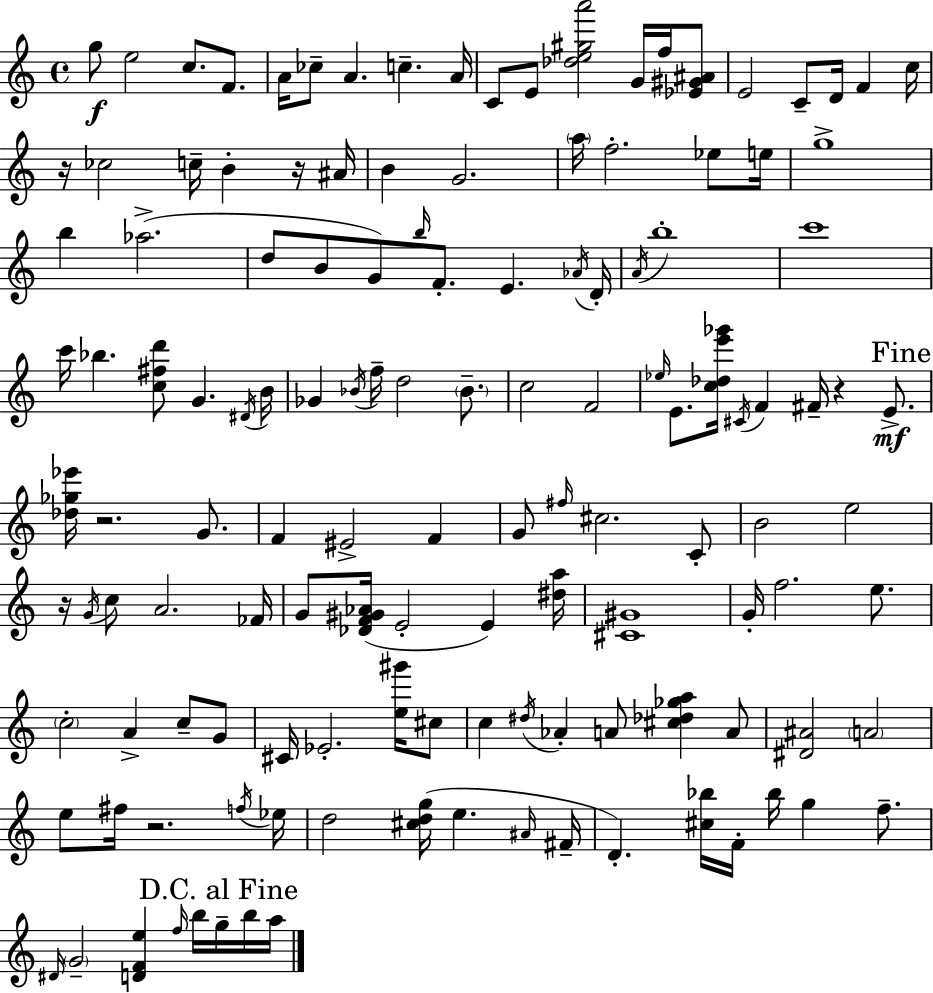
G5/e E5/h C5/e. F4/e. A4/s Cb5/e A4/q. C5/q. A4/s C4/e E4/e [Db5,E5,G#5,A6]/h G4/s F5/s [Eb4,G#4,A#4]/e E4/h C4/e D4/s F4/q C5/s R/s Cb5/h C5/s B4/q R/s A#4/s B4/q G4/h. A5/s F5/h. Eb5/e E5/s G5/w B5/q Ab5/h. D5/e B4/e G4/e {B5/s} F4/e. E4/q. {Ab4/s} D4/s {A4/s} B5/w C6/w C6/s Bb5/q. [C5,F#5,D6]/e G4/q. {D#4/s} B4/s Gb4/q {Bb4/s} F5/s D5/h Bb4/e. C5/h F4/h {Eb5/s} E4/e. [C5,Db5,E6,Gb6]/s {C#4/s} F4/q F#4/s R/q E4/e. [Db5,Gb5,Eb6]/s R/h. G4/e. F4/q E#4/h F4/q G4/e {F#5/s} C#5/h. C4/e B4/h E5/h R/s {G4/s} C5/e A4/h. Fb4/s G4/e [Db4,F4,G#4,Ab4]/s E4/h E4/q [D#5,A5]/s [C#4,G#4]/w G4/s F5/h. E5/e. C5/h A4/q C5/e G4/e C#4/s Eb4/h. [E5,G#6]/s C#5/e C5/q {D#5/s} Ab4/q A4/e [C#5,Db5,Gb5,A5]/q A4/e [D#4,A#4]/h A4/h E5/e F#5/s R/h. {F5/s} Eb5/s D5/h [C#5,D5,G5]/s E5/q. {A#4/s} F#4/s D4/q. [C#5,Bb5]/s F4/s Bb5/s G5/q F5/e. {D#4/s} G4/h [D4,F4,E5]/q {F5/s} B5/s G5/s B5/s A5/s